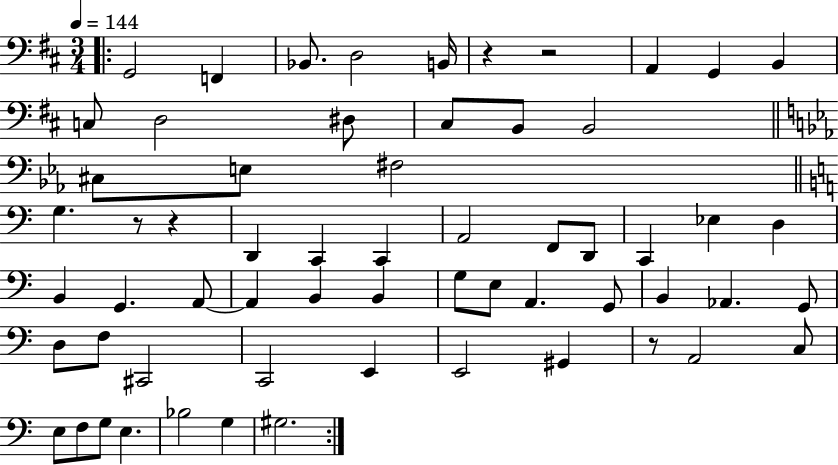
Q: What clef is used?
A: bass